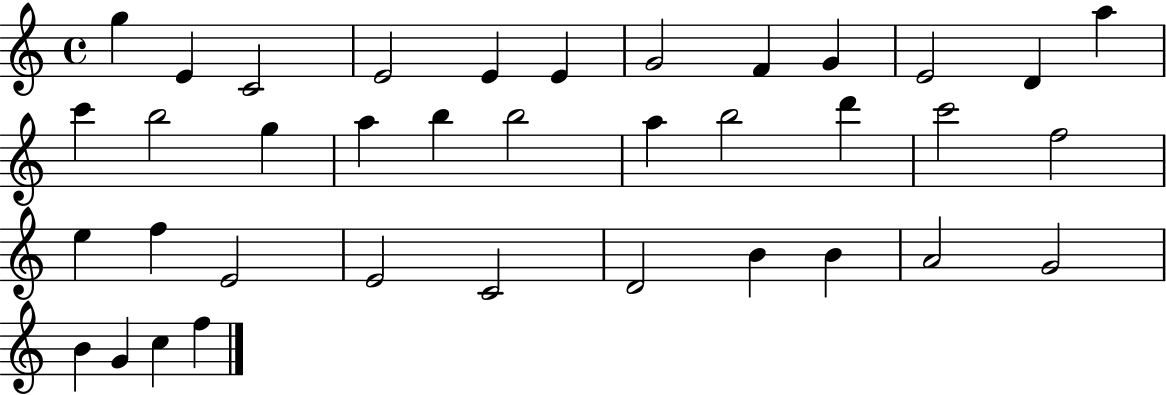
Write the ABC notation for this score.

X:1
T:
M:C
L:1/8
K:C
g2 E2 C4 | E4 E2 E2 | G4 F2 G2 | E4 D2 a2 |
c'2 b4 g2 | a2 b2 b4 | a2 b4 d'2 | c'4 f4 |
e2 f2 E4 | E4 C4 | D4 B2 B2 | A4 G4 |
B2 G2 c2 f2 |]